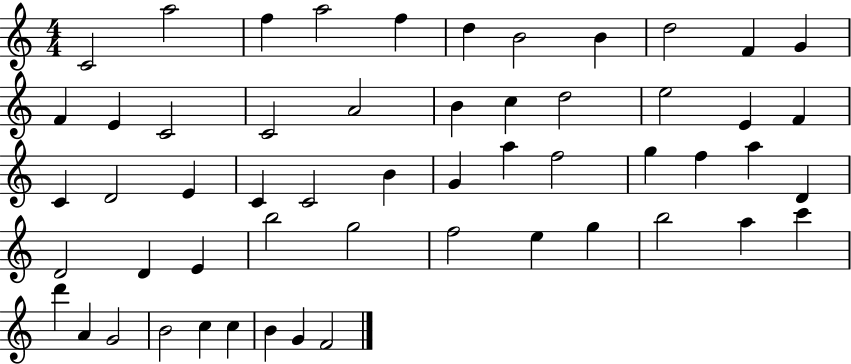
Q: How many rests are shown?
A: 0